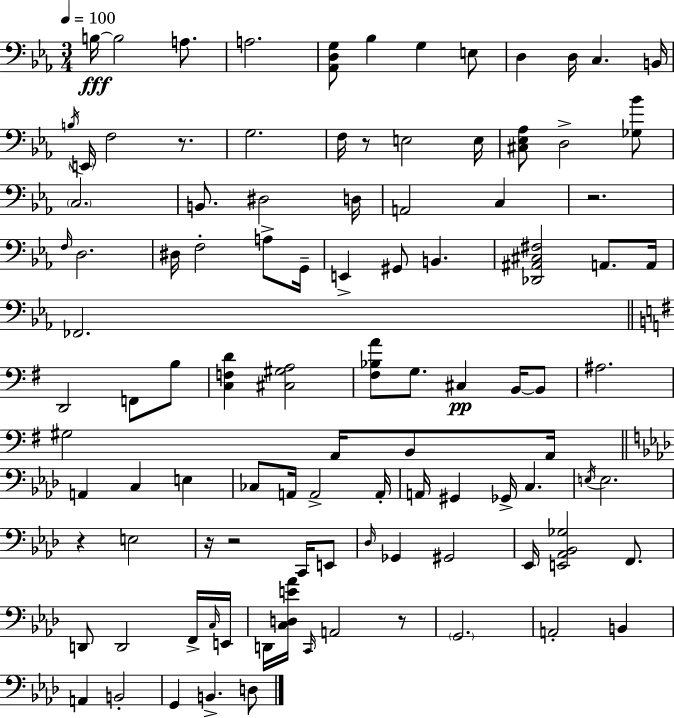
B3/s B3/h A3/e. A3/h. [Ab2,D3,G3]/e Bb3/q G3/q E3/e D3/q D3/s C3/q. B2/s {B3/s} E2/s F3/h R/e. G3/h. F3/s R/e E3/h E3/s [C#3,Eb3,Ab3]/e D3/h [Gb3,Bb4]/e C3/h. B2/e. D#3/h D3/s A2/h C3/q R/h. {F3/s} D3/h. D#3/s F3/h A3/e G2/s E2/q G#2/e B2/q. [Db2,A#2,C#3,F#3]/h A2/e. A2/s Fb2/h. D2/h F2/e B3/e [C3,F3,D4]/q [C#3,G#3,A3]/h [F#3,Bb3,A4]/e G3/e. C#3/q B2/s B2/e A#3/h. G#3/h A2/s B2/e A2/s A2/q C3/q E3/q Cb3/e A2/s A2/h A2/s A2/s G#2/q Gb2/s C3/q. {E3/s} E3/h. R/q E3/h R/s R/h C2/s E2/e {Db3/s} Gb2/q G#2/h Eb2/s [E2,Ab2,Bb2,Gb3]/h F2/e. D2/e D2/h F2/s {C3/s} E2/s D2/s [C3,D3,E4,Ab4]/s {C2/s} A2/h R/e G2/h. A2/h B2/q A2/q B2/h G2/q B2/q. D3/e